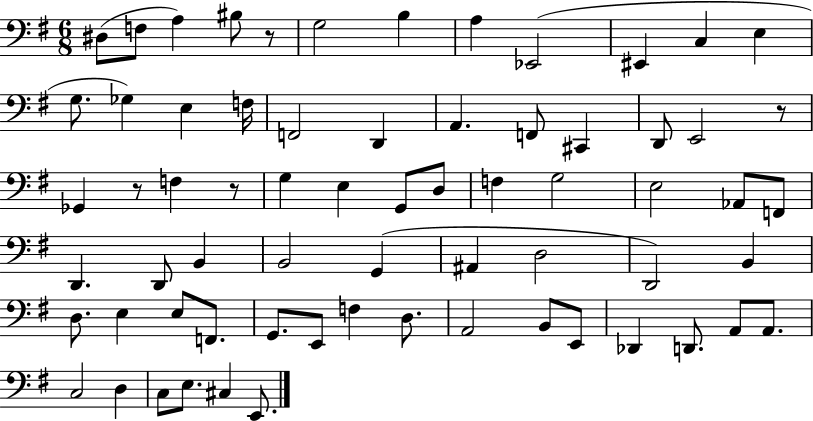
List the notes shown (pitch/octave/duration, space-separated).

D#3/e F3/e A3/q B#3/e R/e G3/h B3/q A3/q Eb2/h E#2/q C3/q E3/q G3/e. Gb3/q E3/q F3/s F2/h D2/q A2/q. F2/e C#2/q D2/e E2/h R/e Gb2/q R/e F3/q R/e G3/q E3/q G2/e D3/e F3/q G3/h E3/h Ab2/e F2/e D2/q. D2/e B2/q B2/h G2/q A#2/q D3/h D2/h B2/q D3/e. E3/q E3/e F2/e. G2/e. E2/e F3/q D3/e. A2/h B2/e E2/e Db2/q D2/e. A2/e A2/e. C3/h D3/q C3/e E3/e. C#3/q E2/e.